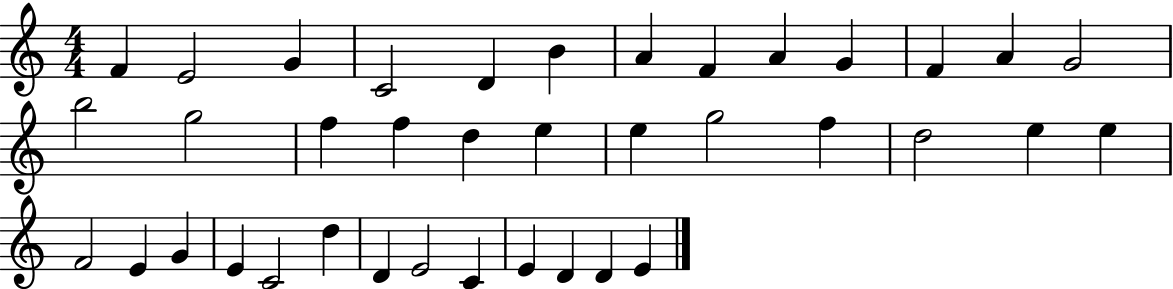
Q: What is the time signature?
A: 4/4